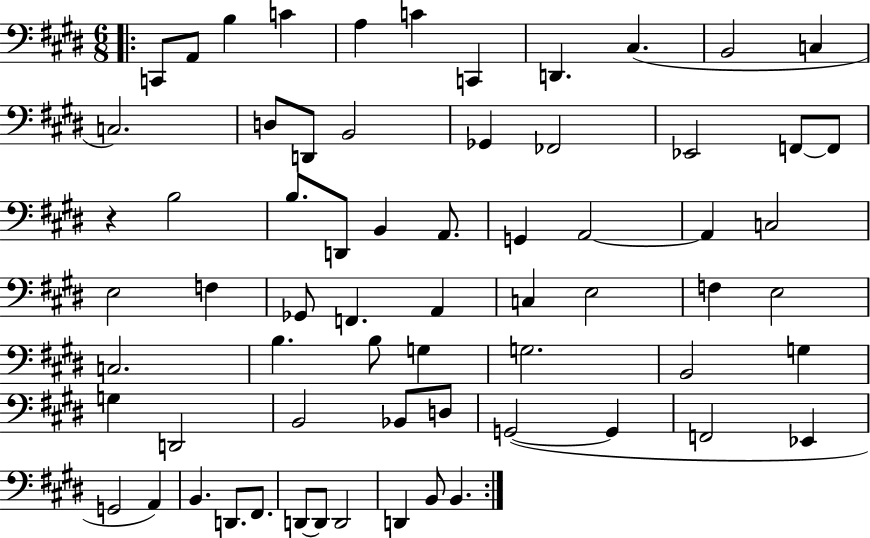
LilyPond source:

{
  \clef bass
  \numericTimeSignature
  \time 6/8
  \key e \major
  \repeat volta 2 { \bar ".|:" c,8 a,8 b4 c'4 | a4 c'4 c,4 | d,4. cis4.( | b,2 c4 | \break c2.) | d8 d,8 b,2 | ges,4 fes,2 | ees,2 f,8~ f,8 | \break r4 b2 | b8. d,8 b,4 a,8. | g,4 a,2~ | a,4 c2 | \break e2 f4 | ges,8 f,4. a,4 | c4 e2 | f4 e2 | \break c2. | b4. b8 g4 | g2. | b,2 g4 | \break g4 d,2 | b,2 bes,8 d8 | g,2~( g,4 | f,2 ees,4 | \break g,2 a,4) | b,4. d,8. fis,8. | d,8~ d,8 d,2 | d,4 b,8 b,4. | \break }
}